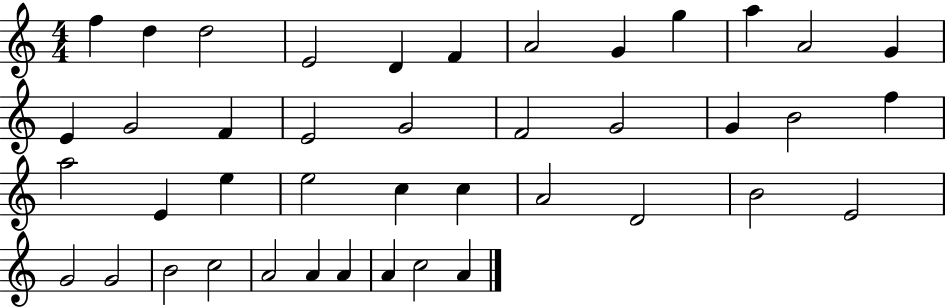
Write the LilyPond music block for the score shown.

{
  \clef treble
  \numericTimeSignature
  \time 4/4
  \key c \major
  f''4 d''4 d''2 | e'2 d'4 f'4 | a'2 g'4 g''4 | a''4 a'2 g'4 | \break e'4 g'2 f'4 | e'2 g'2 | f'2 g'2 | g'4 b'2 f''4 | \break a''2 e'4 e''4 | e''2 c''4 c''4 | a'2 d'2 | b'2 e'2 | \break g'2 g'2 | b'2 c''2 | a'2 a'4 a'4 | a'4 c''2 a'4 | \break \bar "|."
}